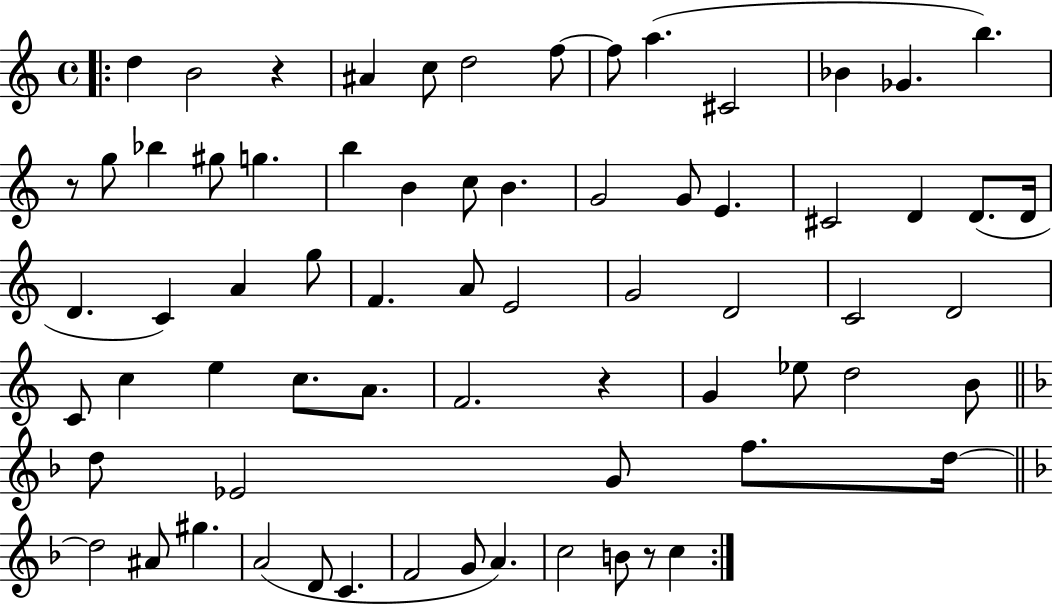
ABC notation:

X:1
T:
M:C
L:1/8
K:C
|: d2 B4 z2 | ^A2 c d4 f- | f (a3 ^C4 | _B2 _G3 =b3) |
z g _b2 ^g =g3 | b2 B2 c B3 | G4 G E3 | ^C4 D2 (D3/2 D/2 |
D3 C2) A2 g | F3 A E4 | G4 D4 | C4 D4 |
C c2 e2 c3/2 A3/2 | F6 z2 | G2 _e d4 B ||
K:F
d _E4 G f3/2 d/2- ||
K:F
d4 ^A ^g3 | (A4 D C3 | F4 G A3) | c4 =B z c2 :|